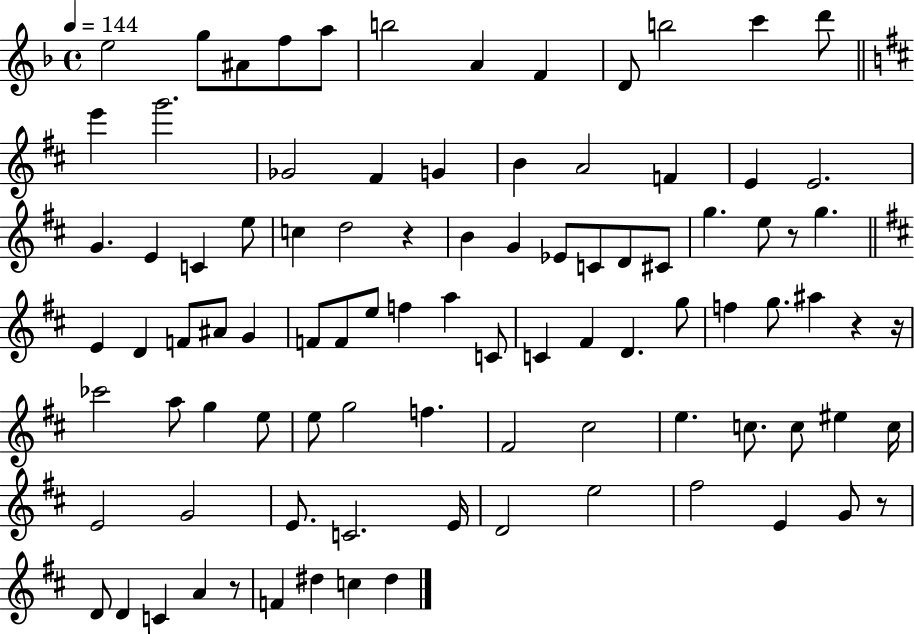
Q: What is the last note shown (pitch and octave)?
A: D#5